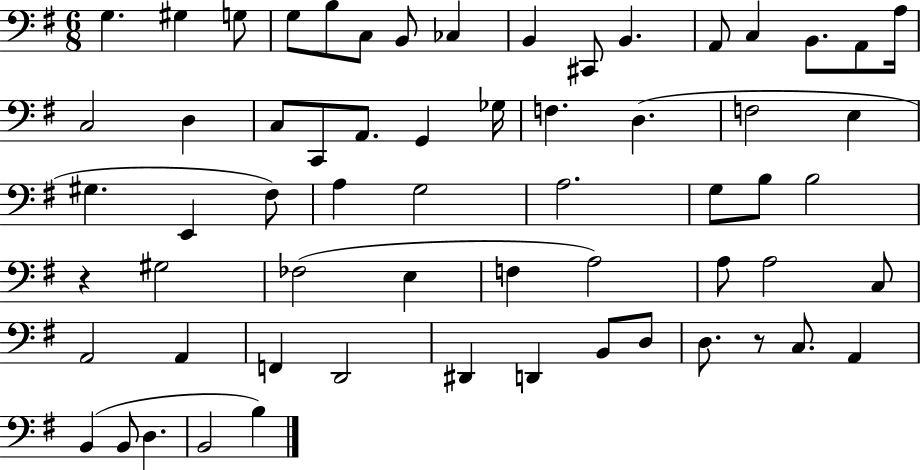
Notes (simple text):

G3/q. G#3/q G3/e G3/e B3/e C3/e B2/e Cb3/q B2/q C#2/e B2/q. A2/e C3/q B2/e. A2/e A3/s C3/h D3/q C3/e C2/e A2/e. G2/q Gb3/s F3/q. D3/q. F3/h E3/q G#3/q. E2/q F#3/e A3/q G3/h A3/h. G3/e B3/e B3/h R/q G#3/h Fb3/h E3/q F3/q A3/h A3/e A3/h C3/e A2/h A2/q F2/q D2/h D#2/q D2/q B2/e D3/e D3/e. R/e C3/e. A2/q B2/q B2/e D3/q. B2/h B3/q